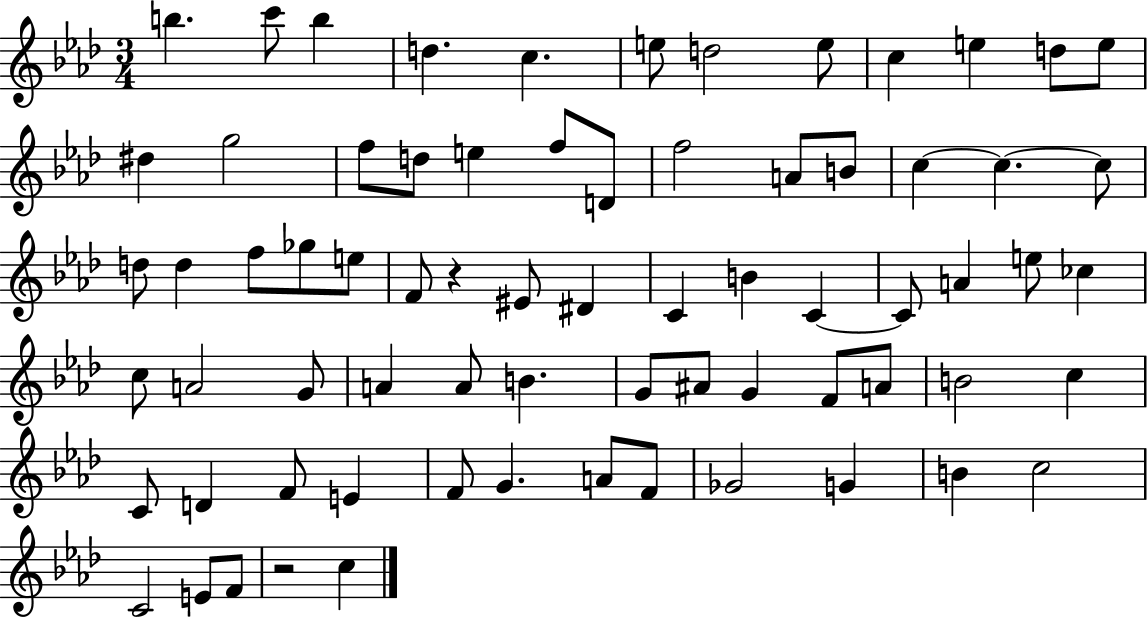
B5/q. C6/e B5/q D5/q. C5/q. E5/e D5/h E5/e C5/q E5/q D5/e E5/e D#5/q G5/h F5/e D5/e E5/q F5/e D4/e F5/h A4/e B4/e C5/q C5/q. C5/e D5/e D5/q F5/e Gb5/e E5/e F4/e R/q E#4/e D#4/q C4/q B4/q C4/q C4/e A4/q E5/e Cb5/q C5/e A4/h G4/e A4/q A4/e B4/q. G4/e A#4/e G4/q F4/e A4/e B4/h C5/q C4/e D4/q F4/e E4/q F4/e G4/q. A4/e F4/e Gb4/h G4/q B4/q C5/h C4/h E4/e F4/e R/h C5/q